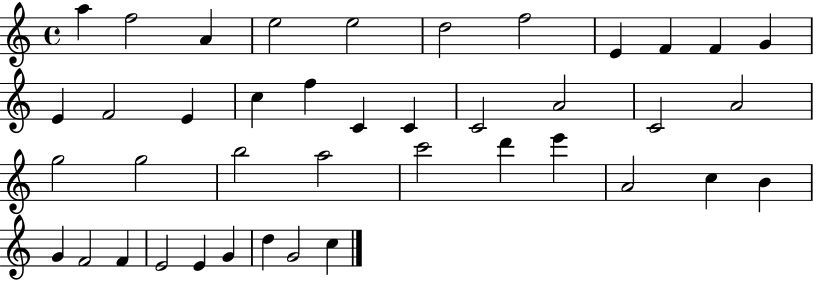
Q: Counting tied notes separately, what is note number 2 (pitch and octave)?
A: F5